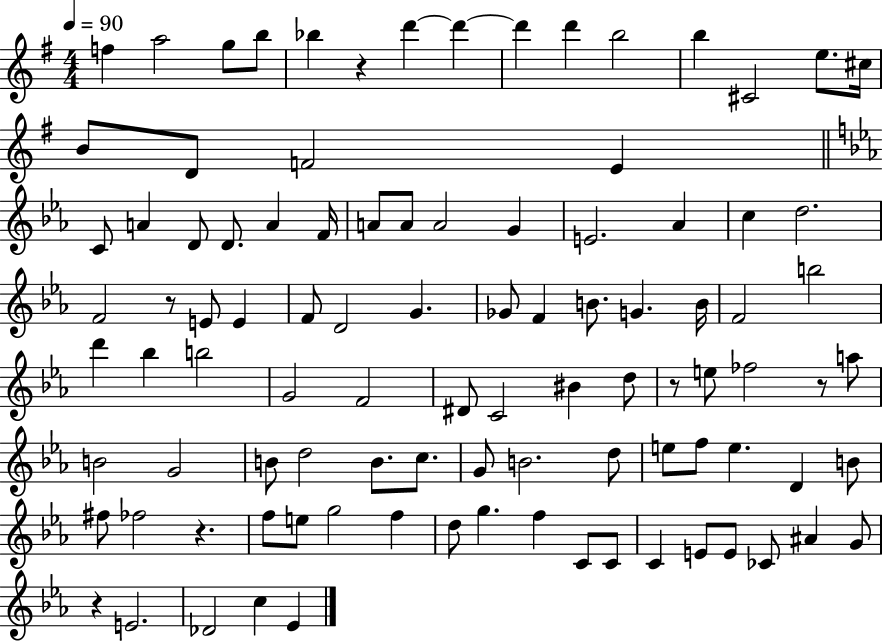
{
  \clef treble
  \numericTimeSignature
  \time 4/4
  \key g \major
  \tempo 4 = 90
  f''4 a''2 g''8 b''8 | bes''4 r4 d'''4~ d'''4~ | d'''4 d'''4 b''2 | b''4 cis'2 e''8. cis''16 | \break b'8 d'8 f'2 e'4 | \bar "||" \break \key ees \major c'8 a'4 d'8 d'8. a'4 f'16 | a'8 a'8 a'2 g'4 | e'2. aes'4 | c''4 d''2. | \break f'2 r8 e'8 e'4 | f'8 d'2 g'4. | ges'8 f'4 b'8. g'4. b'16 | f'2 b''2 | \break d'''4 bes''4 b''2 | g'2 f'2 | dis'8 c'2 bis'4 d''8 | r8 e''8 fes''2 r8 a''8 | \break b'2 g'2 | b'8 d''2 b'8. c''8. | g'8 b'2. d''8 | e''8 f''8 e''4. d'4 b'8 | \break fis''8 fes''2 r4. | f''8 e''8 g''2 f''4 | d''8 g''4. f''4 c'8 c'8 | c'4 e'8 e'8 ces'8 ais'4 g'8 | \break r4 e'2. | des'2 c''4 ees'4 | \bar "|."
}